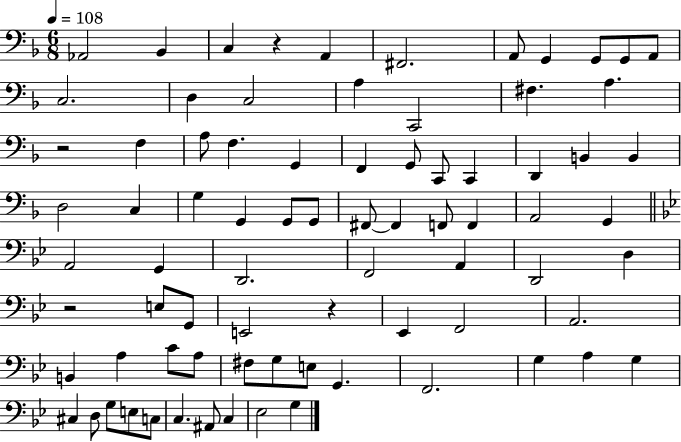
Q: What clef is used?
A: bass